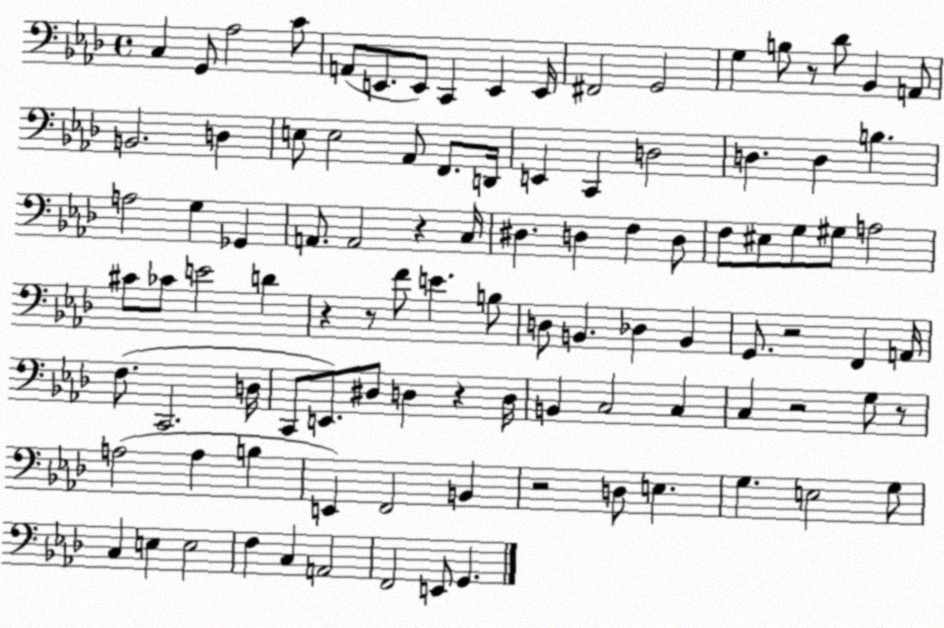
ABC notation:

X:1
T:
M:C
L:1/8
K:Ab clef=bass
C,2 G,, A,4 C | (=A,, =E,,3/2 =E,,) C,,2 =E,,2 =E,,/2 | ^F,,4 G,,4 | G,2 =B, z D _B,,2 =A,, |
=B,,6 =D,2 | =E, =E,4 A,, F,,3/2 =D,,/2 | =E,,2 C,,2 =D,4 | =D,3 =D,2 =B,3 |
=A,4 G,2 _G,,2 | =A,,3/2 =A,,4 z2 C,/2 | ^D,3 =D,2 F,2 =D, | F, ^E, G, ^G, =A,4 |
^C _C =E4 =D2 | z2 z F =E3 =B, | =D, =B,,3 _D,2 =B,,2 | G,,3/2 z4 F,,2 =A,,/2 |
(F,3/2 C,,6 =D,/2 | C,, =E,,3/2) ^D, =D,2 z2 =D,/2 | =B,,2 C,4 C,2 | C,2 z4 G, z |
(=A,4 =A,2 =B,2 | =E,,2) F,,4 =B,,2 | z4 =D, =E,3 | G,3 =E,4 G, |
C,2 =E,2 =E,4 | F,2 C,2 =A,,4 | F,,4 =E,, G,,3 |]